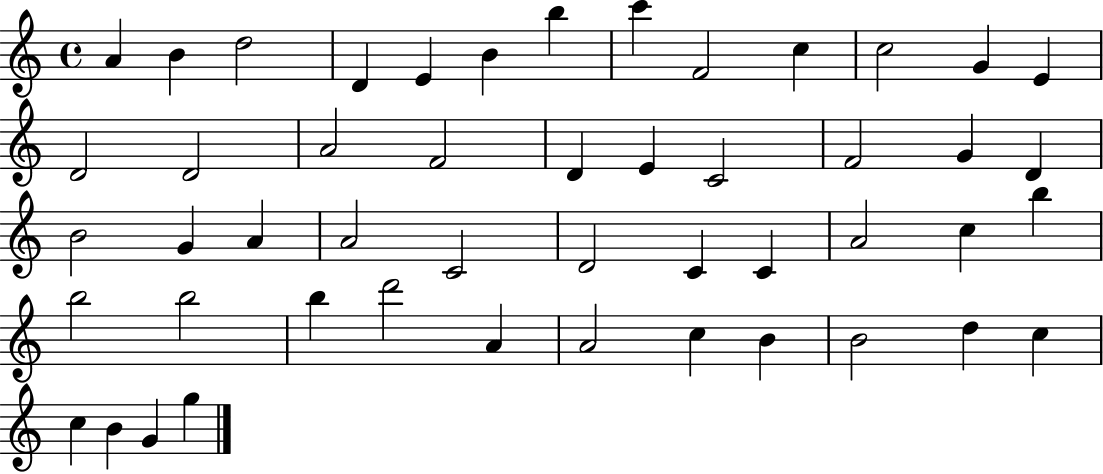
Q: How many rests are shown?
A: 0